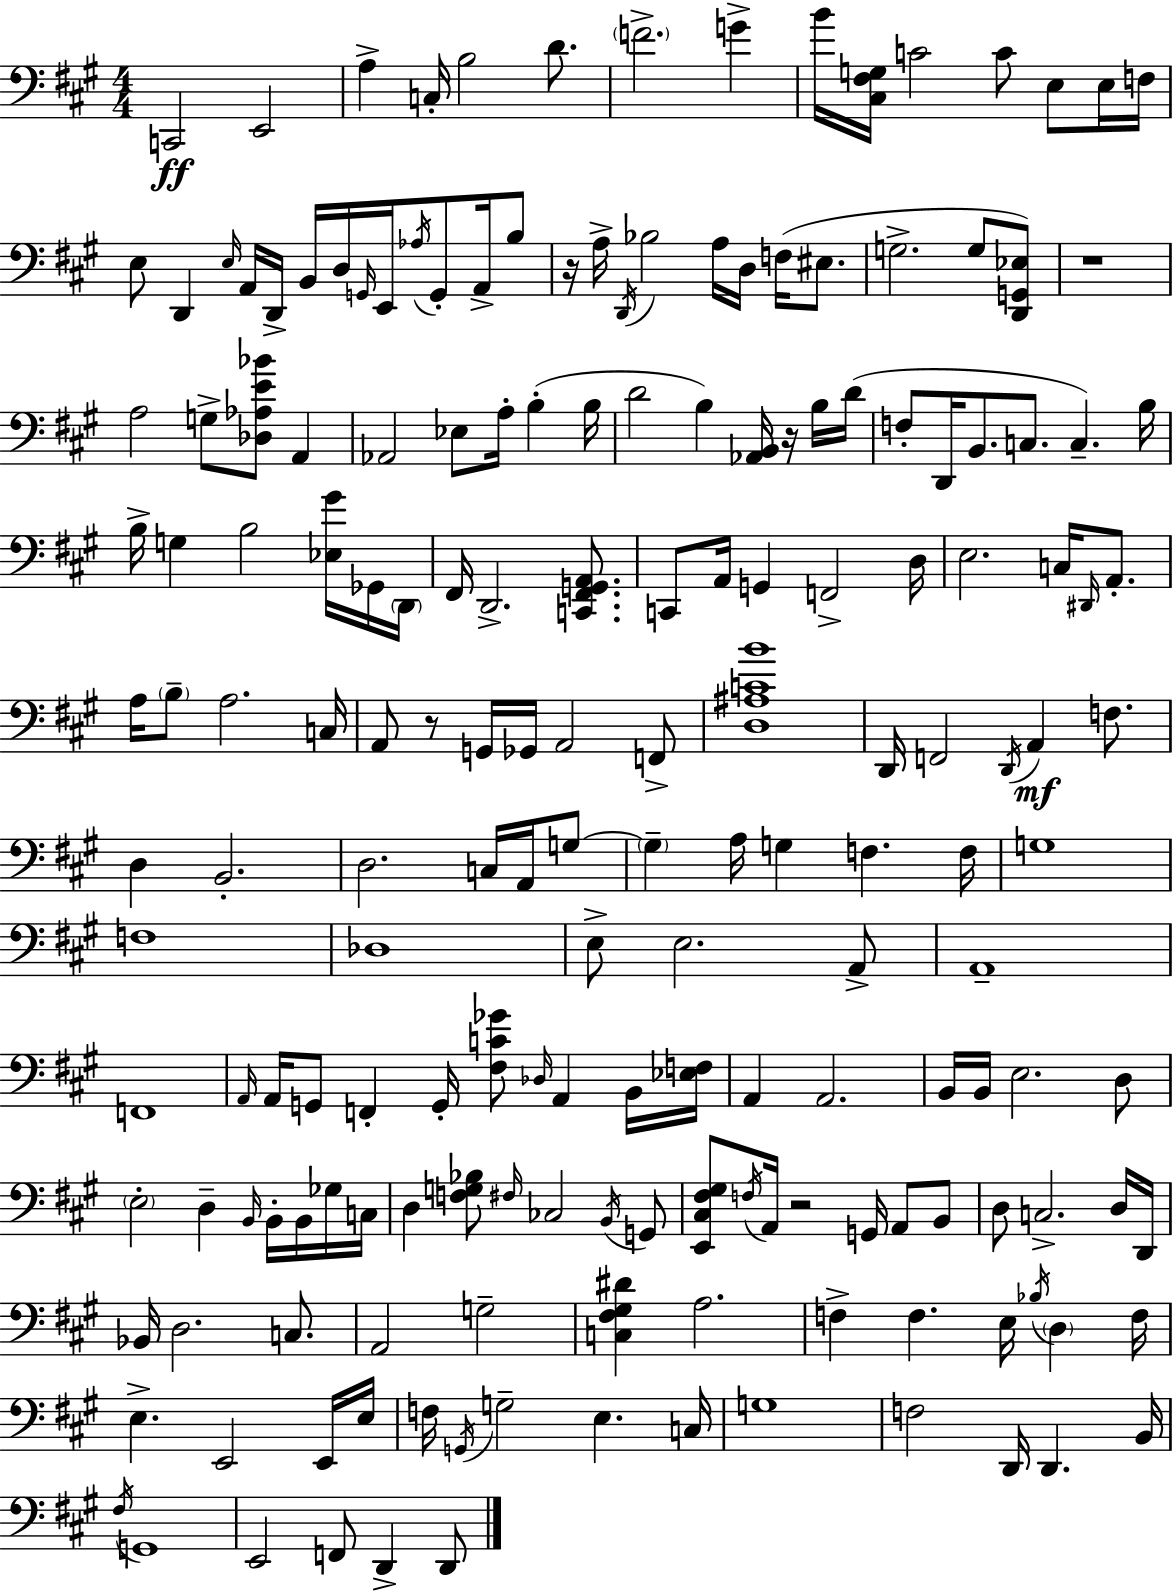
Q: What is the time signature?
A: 4/4